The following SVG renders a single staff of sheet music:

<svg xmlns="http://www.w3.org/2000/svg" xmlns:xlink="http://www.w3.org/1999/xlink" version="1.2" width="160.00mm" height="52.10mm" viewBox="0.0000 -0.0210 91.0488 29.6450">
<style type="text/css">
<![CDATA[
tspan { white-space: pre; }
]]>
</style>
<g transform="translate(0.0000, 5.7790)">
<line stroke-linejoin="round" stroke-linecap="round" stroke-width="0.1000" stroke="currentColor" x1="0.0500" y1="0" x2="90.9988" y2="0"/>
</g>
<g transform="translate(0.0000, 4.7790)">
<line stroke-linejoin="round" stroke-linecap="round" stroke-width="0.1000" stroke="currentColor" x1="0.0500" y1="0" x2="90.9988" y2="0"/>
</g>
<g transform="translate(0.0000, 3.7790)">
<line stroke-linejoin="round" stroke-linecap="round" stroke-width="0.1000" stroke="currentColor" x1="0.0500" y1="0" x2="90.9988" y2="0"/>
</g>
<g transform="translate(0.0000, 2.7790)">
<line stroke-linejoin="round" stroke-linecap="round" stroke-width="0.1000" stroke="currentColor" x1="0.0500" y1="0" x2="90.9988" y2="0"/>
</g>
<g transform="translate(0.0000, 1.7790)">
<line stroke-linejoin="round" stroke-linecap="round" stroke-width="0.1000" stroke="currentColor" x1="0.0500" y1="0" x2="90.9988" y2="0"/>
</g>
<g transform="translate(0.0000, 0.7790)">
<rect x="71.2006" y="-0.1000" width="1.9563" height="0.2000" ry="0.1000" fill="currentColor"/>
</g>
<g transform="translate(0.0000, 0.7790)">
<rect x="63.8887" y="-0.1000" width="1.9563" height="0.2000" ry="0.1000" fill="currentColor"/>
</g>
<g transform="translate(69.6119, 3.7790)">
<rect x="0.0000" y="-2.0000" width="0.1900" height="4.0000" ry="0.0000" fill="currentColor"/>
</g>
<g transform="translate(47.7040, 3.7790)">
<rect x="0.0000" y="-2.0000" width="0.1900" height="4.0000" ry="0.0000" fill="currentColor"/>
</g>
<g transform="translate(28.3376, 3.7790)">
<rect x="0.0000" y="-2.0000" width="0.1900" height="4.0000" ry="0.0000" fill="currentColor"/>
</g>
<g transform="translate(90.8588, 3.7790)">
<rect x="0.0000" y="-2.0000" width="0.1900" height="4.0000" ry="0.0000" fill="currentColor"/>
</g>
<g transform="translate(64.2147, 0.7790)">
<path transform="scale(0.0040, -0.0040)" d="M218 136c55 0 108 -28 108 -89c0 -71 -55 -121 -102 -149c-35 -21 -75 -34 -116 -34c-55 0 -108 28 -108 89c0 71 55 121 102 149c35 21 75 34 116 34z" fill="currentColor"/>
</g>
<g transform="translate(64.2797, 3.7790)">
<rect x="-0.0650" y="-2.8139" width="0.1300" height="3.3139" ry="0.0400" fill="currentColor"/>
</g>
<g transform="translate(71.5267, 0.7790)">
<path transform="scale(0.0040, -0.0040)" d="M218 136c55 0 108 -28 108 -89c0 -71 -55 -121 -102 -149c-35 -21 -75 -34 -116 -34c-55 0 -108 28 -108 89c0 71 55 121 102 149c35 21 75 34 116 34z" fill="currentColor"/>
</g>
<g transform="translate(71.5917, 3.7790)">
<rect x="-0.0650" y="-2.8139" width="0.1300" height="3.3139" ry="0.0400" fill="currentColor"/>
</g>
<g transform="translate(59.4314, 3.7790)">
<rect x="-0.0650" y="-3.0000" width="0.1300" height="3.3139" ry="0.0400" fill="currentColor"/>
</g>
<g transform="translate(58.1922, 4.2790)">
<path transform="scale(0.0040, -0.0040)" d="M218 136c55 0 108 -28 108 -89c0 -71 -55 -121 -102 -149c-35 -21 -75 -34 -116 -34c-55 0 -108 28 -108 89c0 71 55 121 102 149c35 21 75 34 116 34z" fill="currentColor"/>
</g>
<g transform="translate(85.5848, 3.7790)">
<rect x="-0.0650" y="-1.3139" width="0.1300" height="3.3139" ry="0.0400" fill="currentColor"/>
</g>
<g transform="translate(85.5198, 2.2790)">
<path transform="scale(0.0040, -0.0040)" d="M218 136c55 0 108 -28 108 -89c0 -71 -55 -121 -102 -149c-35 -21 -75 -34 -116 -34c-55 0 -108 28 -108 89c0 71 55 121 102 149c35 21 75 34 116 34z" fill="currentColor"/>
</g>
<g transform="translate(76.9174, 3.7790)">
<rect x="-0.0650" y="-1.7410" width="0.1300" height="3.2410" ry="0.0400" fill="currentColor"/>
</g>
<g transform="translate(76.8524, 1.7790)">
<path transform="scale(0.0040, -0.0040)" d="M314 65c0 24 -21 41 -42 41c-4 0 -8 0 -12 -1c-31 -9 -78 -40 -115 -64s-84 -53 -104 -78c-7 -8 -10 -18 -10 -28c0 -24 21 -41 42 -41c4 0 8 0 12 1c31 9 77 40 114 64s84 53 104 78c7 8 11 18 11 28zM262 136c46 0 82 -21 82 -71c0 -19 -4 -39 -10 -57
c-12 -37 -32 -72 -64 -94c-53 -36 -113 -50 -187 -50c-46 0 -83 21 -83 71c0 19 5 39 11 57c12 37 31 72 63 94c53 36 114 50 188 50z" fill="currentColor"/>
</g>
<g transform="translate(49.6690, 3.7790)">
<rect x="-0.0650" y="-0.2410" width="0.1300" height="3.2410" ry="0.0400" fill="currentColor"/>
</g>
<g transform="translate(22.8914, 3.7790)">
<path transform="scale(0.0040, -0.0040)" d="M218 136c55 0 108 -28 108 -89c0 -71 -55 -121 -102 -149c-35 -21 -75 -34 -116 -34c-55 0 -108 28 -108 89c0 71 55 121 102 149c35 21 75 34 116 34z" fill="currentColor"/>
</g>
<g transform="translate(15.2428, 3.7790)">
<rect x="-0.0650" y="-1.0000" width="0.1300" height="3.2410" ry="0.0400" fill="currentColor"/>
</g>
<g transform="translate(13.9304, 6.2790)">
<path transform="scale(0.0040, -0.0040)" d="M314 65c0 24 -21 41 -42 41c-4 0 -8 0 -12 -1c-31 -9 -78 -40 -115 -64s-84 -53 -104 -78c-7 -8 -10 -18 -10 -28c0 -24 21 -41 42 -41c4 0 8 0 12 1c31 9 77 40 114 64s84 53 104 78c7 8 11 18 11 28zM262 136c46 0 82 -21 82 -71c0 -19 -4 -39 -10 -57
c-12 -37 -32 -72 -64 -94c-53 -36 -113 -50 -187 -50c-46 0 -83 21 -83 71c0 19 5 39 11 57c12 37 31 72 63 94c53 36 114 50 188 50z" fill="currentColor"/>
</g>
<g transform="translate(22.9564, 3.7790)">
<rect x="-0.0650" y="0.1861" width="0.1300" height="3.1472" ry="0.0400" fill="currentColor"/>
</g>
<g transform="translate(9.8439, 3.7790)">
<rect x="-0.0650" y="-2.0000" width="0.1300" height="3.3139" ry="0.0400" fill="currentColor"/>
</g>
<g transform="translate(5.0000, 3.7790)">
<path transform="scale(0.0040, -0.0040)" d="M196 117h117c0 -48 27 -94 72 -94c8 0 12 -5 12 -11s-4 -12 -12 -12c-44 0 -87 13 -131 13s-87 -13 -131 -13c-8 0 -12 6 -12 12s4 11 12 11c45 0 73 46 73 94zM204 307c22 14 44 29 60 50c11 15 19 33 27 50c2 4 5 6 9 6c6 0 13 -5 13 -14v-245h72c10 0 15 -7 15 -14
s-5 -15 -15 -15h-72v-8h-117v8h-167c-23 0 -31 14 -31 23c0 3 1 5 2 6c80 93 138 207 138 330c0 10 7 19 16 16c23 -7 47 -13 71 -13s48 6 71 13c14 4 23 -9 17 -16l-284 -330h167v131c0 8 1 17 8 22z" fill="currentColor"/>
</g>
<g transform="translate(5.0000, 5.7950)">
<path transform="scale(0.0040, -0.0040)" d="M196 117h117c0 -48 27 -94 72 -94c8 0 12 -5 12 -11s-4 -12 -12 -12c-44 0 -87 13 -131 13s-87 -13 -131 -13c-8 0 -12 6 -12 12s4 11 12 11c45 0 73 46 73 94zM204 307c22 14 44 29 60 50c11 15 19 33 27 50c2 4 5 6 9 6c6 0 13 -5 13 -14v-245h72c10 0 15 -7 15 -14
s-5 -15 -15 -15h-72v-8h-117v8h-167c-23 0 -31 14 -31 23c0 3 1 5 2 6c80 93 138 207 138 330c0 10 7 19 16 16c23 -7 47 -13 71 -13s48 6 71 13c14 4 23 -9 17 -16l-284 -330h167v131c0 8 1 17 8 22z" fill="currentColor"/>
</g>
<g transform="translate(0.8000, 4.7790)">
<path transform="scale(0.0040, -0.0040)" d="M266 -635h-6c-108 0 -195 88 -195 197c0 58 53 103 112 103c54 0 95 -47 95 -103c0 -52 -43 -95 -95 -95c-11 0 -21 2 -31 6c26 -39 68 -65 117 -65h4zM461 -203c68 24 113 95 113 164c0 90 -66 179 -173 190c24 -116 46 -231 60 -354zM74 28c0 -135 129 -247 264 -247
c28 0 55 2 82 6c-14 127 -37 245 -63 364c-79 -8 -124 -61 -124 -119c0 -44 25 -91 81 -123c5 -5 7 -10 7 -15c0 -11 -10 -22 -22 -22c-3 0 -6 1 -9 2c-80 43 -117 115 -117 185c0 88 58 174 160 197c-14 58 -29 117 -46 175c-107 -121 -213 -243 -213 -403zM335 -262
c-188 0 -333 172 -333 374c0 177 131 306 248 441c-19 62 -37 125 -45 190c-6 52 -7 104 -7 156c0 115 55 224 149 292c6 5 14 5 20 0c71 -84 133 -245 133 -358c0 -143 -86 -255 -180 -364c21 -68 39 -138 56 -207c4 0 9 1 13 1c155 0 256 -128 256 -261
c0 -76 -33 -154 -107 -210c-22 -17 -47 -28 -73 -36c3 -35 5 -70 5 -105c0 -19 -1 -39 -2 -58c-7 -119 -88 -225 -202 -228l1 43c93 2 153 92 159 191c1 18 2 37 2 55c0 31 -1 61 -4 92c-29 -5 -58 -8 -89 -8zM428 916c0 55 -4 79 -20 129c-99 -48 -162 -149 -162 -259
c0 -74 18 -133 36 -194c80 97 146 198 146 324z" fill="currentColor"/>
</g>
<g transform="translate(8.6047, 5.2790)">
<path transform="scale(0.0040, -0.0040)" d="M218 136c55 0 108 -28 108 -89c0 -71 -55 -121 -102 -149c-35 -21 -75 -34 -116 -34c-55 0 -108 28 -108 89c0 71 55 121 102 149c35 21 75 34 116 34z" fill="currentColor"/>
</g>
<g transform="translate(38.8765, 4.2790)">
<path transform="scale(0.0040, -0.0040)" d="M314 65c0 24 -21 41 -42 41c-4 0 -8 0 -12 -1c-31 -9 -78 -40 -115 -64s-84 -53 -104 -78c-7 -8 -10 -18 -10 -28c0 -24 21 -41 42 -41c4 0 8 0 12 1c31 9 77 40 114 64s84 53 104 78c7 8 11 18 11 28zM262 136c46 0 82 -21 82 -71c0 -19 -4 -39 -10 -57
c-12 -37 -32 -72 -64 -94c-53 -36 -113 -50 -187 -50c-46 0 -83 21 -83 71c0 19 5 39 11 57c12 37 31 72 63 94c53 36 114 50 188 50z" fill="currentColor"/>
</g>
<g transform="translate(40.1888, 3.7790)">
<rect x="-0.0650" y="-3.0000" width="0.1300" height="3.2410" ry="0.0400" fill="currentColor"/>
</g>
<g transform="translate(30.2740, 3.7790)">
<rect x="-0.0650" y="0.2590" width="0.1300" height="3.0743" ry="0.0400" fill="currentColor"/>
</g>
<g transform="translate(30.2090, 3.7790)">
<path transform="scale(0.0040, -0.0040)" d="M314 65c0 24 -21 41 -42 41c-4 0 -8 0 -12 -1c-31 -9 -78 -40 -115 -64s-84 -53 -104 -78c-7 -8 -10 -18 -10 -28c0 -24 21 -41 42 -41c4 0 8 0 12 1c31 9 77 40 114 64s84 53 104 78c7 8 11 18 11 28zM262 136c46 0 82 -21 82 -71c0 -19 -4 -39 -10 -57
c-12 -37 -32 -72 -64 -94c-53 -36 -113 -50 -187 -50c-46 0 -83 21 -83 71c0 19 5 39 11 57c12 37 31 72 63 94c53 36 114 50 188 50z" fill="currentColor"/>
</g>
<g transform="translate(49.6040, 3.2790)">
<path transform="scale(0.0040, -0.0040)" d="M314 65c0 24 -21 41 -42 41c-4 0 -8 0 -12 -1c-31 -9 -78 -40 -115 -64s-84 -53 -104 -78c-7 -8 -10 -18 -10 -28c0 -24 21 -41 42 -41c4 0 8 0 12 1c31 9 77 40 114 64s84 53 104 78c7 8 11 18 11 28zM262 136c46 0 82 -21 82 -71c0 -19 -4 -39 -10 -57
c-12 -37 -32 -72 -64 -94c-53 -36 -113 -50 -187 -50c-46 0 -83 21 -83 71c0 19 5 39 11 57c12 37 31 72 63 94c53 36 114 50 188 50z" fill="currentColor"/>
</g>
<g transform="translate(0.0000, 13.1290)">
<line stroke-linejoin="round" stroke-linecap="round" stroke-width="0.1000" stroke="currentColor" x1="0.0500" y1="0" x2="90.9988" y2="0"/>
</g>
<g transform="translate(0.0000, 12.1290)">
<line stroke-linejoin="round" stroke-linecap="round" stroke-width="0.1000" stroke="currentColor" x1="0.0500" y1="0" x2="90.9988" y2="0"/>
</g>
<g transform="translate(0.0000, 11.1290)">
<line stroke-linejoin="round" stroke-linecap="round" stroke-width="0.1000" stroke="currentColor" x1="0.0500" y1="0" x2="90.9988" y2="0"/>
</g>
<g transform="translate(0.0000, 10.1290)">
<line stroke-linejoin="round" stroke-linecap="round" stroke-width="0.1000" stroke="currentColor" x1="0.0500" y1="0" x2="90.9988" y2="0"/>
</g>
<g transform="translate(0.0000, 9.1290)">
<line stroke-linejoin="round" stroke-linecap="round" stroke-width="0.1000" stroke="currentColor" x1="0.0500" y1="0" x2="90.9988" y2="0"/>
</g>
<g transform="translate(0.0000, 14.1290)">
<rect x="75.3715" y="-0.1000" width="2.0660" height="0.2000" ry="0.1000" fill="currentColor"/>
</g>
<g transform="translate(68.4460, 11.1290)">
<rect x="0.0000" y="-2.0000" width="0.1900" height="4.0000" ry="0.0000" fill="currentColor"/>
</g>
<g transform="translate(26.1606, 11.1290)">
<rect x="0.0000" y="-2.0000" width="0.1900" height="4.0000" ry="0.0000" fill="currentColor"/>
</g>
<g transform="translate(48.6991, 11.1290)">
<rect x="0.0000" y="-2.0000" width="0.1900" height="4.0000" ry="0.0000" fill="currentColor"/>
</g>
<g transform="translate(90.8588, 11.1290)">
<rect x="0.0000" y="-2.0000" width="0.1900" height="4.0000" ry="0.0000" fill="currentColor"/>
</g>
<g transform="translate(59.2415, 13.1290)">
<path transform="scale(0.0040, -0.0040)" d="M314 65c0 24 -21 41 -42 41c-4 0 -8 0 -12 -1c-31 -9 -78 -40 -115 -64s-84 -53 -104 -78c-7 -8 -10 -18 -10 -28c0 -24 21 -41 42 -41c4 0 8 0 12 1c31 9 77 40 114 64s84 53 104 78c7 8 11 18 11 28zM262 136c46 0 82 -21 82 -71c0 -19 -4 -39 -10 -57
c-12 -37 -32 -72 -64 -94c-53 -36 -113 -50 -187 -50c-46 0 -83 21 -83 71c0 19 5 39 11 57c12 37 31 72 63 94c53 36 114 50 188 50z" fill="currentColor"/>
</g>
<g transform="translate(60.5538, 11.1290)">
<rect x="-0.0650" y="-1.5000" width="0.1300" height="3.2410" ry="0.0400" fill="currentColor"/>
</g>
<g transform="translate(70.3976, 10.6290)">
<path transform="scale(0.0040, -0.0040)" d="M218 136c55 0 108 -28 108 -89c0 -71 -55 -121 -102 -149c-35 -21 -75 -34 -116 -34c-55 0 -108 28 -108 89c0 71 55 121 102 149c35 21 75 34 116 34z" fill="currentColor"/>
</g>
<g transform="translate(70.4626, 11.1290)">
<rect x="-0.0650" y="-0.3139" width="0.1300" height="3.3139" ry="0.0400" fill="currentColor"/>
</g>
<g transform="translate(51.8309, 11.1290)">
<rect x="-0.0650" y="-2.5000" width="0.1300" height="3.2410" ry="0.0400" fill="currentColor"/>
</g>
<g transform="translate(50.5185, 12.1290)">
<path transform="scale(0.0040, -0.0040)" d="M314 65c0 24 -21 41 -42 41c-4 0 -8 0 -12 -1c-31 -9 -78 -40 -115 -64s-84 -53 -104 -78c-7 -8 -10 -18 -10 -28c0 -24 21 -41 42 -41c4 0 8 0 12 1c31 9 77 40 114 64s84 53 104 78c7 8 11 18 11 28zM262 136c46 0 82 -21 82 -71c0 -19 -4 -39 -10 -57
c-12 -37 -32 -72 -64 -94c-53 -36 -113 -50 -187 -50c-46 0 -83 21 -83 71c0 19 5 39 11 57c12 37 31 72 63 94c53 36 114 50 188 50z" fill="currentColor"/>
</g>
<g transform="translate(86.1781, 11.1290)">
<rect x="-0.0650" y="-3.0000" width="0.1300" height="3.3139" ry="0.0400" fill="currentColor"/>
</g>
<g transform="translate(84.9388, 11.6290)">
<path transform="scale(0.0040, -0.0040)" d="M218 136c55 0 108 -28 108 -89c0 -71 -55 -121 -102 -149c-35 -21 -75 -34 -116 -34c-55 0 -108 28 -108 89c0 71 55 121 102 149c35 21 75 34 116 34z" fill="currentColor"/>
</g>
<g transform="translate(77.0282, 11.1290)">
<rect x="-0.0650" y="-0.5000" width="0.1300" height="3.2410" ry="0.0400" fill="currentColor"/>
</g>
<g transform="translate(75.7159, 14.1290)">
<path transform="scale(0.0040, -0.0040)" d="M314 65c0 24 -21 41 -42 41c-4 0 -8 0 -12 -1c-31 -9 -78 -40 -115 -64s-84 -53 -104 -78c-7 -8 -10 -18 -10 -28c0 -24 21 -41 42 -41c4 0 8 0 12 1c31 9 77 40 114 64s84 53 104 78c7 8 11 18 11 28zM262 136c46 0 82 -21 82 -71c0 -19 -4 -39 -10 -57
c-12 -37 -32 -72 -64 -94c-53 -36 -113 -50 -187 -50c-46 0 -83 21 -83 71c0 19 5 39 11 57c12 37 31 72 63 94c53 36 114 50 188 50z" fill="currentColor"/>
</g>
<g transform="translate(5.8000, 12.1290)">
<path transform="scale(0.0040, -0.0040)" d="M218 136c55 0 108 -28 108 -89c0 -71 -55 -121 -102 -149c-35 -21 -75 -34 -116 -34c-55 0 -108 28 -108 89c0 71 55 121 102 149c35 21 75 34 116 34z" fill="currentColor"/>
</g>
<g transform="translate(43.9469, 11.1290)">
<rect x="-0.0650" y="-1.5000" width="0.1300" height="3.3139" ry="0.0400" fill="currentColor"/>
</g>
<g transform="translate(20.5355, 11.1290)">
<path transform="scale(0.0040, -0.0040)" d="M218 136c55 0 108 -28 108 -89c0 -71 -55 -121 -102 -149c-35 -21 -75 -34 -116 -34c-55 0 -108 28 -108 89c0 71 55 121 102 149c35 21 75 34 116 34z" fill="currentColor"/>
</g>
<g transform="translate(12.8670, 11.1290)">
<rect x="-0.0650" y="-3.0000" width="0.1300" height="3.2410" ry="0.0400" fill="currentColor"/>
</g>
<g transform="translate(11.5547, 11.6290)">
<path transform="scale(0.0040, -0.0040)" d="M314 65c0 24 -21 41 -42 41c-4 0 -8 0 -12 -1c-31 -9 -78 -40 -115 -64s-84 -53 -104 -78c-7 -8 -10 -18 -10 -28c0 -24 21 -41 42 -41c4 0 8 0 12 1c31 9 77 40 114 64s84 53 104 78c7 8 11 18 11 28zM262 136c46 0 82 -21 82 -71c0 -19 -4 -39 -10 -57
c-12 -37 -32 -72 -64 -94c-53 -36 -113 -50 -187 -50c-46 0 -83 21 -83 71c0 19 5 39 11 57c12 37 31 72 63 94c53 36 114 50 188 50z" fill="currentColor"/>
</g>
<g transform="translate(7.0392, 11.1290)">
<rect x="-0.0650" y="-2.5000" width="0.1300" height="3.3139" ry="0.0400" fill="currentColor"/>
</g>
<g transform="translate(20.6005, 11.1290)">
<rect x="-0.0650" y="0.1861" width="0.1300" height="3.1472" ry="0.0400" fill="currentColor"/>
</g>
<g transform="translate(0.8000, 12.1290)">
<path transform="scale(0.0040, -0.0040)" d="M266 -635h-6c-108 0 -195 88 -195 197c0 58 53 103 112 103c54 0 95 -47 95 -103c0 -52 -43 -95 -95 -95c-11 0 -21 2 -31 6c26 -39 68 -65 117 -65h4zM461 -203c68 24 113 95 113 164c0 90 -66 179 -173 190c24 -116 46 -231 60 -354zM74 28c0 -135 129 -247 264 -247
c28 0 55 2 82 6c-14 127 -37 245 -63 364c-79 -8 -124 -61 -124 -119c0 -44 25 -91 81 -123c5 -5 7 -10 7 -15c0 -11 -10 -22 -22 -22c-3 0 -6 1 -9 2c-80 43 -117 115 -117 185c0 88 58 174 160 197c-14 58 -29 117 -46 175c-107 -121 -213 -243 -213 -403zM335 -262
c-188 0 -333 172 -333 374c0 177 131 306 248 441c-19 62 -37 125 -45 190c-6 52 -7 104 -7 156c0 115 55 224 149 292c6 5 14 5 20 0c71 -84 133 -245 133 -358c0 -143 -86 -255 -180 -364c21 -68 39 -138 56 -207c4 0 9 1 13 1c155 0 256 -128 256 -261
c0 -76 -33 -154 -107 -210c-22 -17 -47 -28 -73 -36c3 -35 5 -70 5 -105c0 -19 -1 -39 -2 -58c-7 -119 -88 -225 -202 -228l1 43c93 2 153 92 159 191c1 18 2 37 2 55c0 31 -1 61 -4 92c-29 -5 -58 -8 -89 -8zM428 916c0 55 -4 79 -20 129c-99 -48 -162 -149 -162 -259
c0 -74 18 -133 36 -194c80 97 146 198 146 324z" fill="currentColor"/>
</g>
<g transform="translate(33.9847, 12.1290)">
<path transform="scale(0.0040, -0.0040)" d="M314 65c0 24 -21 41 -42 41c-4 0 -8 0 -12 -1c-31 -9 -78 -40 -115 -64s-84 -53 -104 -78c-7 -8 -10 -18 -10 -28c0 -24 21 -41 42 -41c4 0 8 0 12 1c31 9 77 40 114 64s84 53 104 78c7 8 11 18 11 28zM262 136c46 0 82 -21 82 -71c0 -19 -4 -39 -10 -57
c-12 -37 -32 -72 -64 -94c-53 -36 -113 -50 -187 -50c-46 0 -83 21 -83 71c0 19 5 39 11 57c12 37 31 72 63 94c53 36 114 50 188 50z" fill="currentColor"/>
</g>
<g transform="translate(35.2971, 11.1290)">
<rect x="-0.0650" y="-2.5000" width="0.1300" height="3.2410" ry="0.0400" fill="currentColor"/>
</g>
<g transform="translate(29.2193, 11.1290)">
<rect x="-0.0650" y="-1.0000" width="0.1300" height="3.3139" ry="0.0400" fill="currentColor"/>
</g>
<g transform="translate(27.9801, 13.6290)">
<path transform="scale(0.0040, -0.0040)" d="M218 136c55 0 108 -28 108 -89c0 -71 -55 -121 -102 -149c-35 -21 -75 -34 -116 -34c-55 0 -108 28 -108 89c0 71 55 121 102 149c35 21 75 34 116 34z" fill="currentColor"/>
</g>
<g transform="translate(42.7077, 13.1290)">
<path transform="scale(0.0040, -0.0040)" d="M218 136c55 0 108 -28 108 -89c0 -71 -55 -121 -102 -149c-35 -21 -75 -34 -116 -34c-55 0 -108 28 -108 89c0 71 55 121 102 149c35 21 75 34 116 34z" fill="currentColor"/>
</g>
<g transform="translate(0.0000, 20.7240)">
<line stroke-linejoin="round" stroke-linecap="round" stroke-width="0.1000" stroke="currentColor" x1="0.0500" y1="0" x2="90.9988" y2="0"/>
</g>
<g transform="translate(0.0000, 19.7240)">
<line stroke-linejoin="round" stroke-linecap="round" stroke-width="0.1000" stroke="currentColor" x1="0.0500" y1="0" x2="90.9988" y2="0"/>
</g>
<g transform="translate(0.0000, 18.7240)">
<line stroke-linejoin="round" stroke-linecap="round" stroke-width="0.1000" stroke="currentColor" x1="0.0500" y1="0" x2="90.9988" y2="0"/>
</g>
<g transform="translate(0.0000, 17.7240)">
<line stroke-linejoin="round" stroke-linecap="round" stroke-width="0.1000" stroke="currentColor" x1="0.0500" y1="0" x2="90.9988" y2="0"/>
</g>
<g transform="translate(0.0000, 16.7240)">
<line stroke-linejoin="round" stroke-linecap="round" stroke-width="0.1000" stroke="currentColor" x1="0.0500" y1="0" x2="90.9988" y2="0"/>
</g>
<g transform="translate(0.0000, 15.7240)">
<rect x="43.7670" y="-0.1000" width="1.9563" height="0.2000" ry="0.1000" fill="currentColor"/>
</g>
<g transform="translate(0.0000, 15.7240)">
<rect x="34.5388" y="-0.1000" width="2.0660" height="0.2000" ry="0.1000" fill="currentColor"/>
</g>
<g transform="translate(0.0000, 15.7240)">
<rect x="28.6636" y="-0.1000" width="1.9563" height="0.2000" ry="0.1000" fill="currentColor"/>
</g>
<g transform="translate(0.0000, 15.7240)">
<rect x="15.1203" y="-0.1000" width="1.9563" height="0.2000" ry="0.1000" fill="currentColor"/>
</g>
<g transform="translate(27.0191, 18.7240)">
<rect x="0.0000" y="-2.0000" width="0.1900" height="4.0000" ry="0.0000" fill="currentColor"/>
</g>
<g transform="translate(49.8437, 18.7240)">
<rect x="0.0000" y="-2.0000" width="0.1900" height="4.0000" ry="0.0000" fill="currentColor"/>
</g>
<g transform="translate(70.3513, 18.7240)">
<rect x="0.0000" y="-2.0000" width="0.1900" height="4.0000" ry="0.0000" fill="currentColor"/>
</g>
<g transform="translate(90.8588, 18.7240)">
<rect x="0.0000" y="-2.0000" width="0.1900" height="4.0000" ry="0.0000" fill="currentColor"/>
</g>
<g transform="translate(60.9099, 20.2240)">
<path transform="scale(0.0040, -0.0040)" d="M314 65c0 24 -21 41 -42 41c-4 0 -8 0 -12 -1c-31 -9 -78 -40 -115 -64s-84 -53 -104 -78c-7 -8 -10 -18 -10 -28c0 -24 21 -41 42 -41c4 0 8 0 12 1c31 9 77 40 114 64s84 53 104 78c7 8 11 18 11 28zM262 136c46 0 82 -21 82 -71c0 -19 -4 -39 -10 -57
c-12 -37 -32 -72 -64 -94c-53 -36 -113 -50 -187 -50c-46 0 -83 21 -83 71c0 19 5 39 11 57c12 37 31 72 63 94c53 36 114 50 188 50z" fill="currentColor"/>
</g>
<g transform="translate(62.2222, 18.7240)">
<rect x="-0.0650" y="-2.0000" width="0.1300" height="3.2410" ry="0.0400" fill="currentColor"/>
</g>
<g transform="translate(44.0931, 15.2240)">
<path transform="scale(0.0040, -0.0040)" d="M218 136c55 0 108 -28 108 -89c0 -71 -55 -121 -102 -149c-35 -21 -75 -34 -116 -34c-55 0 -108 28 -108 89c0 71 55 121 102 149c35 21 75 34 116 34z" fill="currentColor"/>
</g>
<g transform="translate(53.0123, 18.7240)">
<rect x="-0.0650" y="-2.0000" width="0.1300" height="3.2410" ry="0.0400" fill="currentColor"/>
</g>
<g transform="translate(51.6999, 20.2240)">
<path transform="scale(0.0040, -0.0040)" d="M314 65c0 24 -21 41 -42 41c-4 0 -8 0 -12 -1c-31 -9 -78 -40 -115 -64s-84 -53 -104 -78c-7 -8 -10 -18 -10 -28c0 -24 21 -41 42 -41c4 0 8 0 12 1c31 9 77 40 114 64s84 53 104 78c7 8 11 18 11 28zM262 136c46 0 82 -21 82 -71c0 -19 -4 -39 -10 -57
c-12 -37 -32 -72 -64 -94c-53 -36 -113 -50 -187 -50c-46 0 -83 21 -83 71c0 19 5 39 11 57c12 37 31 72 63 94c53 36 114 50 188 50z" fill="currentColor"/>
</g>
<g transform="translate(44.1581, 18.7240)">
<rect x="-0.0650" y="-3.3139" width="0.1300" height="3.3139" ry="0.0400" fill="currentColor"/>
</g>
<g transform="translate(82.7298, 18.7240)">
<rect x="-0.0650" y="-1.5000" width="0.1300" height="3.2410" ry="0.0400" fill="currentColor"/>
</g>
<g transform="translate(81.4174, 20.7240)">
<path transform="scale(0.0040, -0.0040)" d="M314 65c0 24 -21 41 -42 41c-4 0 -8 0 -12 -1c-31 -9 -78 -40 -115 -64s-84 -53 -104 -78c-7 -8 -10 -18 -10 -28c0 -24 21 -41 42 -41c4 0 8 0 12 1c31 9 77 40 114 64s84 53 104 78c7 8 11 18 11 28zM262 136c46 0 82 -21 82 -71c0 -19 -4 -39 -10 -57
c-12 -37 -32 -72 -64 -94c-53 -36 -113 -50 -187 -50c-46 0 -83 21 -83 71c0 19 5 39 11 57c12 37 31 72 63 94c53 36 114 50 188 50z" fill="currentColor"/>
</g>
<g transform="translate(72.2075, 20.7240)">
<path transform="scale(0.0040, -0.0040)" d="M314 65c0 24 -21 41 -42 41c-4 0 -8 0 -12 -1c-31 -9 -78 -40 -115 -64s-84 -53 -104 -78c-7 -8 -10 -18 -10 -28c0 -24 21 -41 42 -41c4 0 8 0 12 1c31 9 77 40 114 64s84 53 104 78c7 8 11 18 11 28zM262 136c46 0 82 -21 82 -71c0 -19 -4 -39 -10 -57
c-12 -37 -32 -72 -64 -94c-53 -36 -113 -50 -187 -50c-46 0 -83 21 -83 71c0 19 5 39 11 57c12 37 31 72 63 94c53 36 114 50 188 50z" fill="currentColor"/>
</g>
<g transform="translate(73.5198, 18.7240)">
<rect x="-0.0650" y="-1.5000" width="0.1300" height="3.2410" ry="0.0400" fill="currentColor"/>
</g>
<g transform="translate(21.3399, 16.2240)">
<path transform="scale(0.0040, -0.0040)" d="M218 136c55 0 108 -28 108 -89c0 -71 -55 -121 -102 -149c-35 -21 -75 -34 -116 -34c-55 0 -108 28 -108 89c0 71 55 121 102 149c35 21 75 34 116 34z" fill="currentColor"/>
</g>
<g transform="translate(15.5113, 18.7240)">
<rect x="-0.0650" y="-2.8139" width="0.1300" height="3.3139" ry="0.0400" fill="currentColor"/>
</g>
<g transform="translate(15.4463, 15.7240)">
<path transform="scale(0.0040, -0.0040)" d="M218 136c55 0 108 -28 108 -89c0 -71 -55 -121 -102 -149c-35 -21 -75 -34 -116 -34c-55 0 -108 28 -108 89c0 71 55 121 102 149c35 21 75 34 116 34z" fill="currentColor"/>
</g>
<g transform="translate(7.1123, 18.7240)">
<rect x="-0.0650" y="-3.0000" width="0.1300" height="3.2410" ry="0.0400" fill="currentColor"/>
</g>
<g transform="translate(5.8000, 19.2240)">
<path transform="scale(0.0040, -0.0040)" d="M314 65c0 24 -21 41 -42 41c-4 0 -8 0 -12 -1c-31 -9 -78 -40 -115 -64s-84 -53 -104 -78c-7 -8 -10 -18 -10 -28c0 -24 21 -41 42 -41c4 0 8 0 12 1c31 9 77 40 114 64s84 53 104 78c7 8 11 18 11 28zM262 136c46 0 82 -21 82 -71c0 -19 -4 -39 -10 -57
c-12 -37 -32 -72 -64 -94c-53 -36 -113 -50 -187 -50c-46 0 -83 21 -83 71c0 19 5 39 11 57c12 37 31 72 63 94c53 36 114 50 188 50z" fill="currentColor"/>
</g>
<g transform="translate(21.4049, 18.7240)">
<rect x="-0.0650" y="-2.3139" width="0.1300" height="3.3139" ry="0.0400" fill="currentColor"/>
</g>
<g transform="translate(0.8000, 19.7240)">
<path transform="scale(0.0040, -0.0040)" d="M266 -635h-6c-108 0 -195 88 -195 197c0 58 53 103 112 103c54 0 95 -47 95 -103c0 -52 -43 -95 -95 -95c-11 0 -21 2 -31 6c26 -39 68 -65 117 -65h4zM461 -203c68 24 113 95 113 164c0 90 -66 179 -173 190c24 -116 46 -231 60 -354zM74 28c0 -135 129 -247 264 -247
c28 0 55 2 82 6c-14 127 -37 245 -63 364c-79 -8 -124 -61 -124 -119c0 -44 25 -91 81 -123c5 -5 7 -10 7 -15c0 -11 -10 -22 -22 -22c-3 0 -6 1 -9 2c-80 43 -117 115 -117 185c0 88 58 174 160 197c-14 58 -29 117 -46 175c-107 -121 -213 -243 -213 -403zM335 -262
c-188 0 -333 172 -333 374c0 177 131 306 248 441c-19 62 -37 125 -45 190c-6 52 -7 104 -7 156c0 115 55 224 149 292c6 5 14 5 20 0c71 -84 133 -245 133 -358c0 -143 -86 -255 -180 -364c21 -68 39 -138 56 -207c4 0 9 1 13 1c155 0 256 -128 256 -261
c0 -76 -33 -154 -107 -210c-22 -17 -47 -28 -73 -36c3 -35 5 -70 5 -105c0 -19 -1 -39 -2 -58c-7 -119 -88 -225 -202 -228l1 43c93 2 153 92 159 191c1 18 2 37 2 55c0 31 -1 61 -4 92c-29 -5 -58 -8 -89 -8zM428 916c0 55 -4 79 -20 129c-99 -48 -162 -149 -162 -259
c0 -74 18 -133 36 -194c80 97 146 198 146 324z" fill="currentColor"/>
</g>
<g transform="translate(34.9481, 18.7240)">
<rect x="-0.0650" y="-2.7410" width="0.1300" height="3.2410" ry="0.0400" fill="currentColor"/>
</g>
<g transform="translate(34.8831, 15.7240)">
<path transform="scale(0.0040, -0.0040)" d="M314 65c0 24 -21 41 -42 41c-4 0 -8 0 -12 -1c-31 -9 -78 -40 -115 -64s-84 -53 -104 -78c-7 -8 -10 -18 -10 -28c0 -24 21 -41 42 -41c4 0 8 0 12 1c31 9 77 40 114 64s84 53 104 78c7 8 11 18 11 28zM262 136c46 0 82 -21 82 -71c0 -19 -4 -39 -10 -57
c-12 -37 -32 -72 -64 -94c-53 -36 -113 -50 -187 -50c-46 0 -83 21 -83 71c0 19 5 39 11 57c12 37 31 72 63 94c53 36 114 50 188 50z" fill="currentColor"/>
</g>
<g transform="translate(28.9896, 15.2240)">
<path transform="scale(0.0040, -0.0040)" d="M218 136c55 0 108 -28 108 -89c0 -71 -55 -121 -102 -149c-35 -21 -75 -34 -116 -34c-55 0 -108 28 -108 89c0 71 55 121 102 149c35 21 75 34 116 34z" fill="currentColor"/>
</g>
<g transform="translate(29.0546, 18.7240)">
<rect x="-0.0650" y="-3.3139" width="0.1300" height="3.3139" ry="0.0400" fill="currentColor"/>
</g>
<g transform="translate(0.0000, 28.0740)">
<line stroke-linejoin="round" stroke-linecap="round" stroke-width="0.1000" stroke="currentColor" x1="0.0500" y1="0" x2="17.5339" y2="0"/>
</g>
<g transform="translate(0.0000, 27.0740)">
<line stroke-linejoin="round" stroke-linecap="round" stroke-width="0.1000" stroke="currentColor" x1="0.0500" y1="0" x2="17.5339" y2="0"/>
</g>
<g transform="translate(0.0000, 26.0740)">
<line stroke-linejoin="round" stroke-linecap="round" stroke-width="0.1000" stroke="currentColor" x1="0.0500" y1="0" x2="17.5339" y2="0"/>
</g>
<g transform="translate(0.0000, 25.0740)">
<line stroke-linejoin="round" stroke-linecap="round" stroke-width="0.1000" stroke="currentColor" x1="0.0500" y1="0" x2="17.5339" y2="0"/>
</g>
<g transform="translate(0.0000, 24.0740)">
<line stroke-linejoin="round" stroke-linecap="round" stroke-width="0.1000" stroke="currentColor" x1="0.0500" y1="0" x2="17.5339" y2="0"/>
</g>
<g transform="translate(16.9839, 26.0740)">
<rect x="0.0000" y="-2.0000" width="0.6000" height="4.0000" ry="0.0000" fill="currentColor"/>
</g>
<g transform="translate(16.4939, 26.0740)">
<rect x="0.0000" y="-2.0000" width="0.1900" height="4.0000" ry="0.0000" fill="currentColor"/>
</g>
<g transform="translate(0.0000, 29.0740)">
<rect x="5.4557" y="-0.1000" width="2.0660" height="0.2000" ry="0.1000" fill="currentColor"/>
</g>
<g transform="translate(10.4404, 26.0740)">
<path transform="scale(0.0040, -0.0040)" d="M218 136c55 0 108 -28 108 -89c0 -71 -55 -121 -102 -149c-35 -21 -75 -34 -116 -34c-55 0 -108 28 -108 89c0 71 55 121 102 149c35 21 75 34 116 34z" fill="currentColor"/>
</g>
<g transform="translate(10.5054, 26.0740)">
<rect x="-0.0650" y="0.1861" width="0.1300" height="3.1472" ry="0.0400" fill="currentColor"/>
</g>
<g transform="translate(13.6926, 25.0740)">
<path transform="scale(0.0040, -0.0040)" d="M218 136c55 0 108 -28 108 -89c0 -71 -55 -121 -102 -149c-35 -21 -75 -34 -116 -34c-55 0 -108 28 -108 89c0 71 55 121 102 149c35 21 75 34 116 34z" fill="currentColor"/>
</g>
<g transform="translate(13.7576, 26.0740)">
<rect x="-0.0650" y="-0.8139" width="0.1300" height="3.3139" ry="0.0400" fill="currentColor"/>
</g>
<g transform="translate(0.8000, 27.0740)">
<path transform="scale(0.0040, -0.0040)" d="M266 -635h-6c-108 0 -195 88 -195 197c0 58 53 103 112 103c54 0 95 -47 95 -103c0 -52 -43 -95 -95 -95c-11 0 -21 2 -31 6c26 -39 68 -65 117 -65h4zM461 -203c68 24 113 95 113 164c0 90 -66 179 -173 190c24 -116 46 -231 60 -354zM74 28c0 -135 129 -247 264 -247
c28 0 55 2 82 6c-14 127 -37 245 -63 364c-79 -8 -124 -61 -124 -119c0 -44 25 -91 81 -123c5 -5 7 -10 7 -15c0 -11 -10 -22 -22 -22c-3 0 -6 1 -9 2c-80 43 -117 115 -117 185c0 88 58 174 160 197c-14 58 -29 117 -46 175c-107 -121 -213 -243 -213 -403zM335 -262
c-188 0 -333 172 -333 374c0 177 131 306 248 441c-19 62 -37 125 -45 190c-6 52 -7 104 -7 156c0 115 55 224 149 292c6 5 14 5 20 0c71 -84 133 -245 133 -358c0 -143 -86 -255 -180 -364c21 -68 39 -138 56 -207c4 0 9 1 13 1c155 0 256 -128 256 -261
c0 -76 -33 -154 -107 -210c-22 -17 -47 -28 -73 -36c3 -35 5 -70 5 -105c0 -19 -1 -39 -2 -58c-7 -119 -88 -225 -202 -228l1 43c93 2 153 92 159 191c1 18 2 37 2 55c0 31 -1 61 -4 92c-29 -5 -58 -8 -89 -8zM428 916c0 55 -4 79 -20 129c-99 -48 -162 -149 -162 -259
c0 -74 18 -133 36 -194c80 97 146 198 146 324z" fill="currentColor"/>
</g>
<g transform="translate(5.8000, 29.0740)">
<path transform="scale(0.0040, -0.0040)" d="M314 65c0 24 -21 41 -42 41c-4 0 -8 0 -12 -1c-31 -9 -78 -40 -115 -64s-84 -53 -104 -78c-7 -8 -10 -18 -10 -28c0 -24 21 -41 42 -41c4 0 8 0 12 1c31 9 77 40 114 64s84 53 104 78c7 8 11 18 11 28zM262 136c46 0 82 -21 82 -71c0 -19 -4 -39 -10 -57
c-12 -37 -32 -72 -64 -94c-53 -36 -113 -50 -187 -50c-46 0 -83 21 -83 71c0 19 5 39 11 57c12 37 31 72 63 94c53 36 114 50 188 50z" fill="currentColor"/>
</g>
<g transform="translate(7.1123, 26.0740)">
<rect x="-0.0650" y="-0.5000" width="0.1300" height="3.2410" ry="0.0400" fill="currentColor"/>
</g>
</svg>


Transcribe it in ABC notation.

X:1
T:
M:4/4
L:1/8
K:C
F2 D4 B2 | B4 A4 | c4 A2 a2 | a2 f4 e2 |
G2 A4 B2 | D2 G4 E2 | G4 E4 | c2 C4 A2 |
A4 a2 g2 | b2 a4 b2 | F4 F4 | E4 E4 |
C4 B2 d2 |]